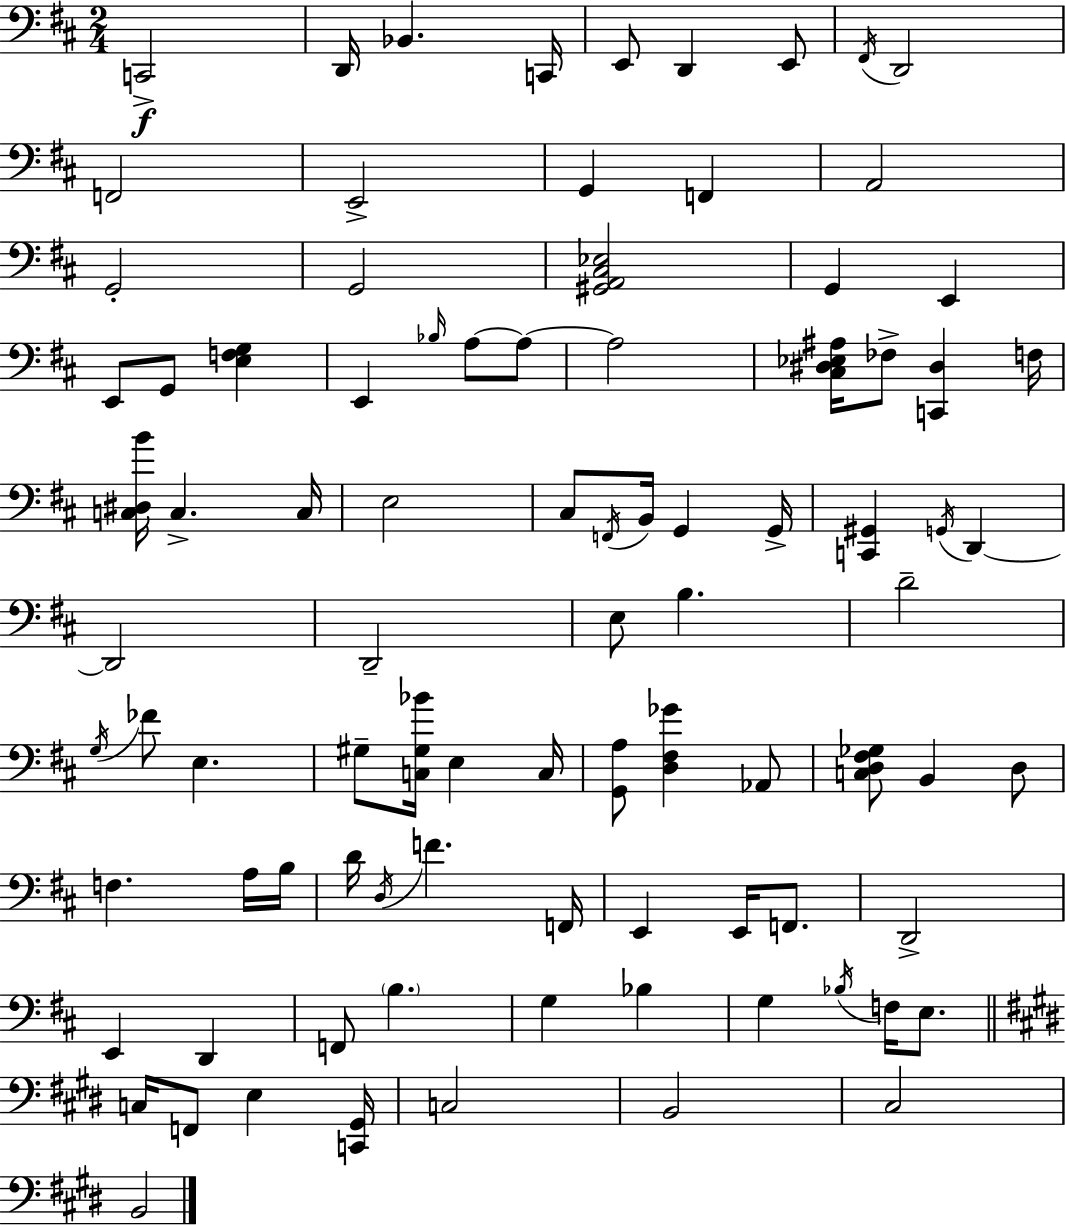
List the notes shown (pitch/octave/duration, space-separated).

C2/h D2/s Bb2/q. C2/s E2/e D2/q E2/e {F#2/s} D2/h F2/h E2/h G2/q F2/q A2/h G2/h G2/h [G#2,A2,C#3,Eb3]/h G2/q E2/q E2/e G2/e [E3,F3,G3]/q E2/q {Bb3/s} A3/e A3/e A3/h [C#3,D#3,Eb3,A#3]/s Fb3/e [C2,D#3]/q F3/s [C3,D#3,B4]/s C3/q. C3/s E3/h C#3/e {F2/s} B2/s G2/q G2/s [C2,G#2]/q {G2/s} D2/q D2/h D2/h E3/e B3/q. D4/h {G3/s} Fb4/e E3/q. G#3/e [C3,G#3,Bb4]/s E3/q C3/s [G2,A3]/e [D3,F#3,Gb4]/q Ab2/e [C3,D3,F#3,Gb3]/e B2/q D3/e F3/q. A3/s B3/s D4/s {D3/s} F4/q. F2/s E2/q E2/s F2/e. D2/h E2/q D2/q F2/e B3/q. G3/q Bb3/q G3/q {Bb3/s} F3/s E3/e. C3/s F2/e E3/q [C2,G#2]/s C3/h B2/h C#3/h B2/h